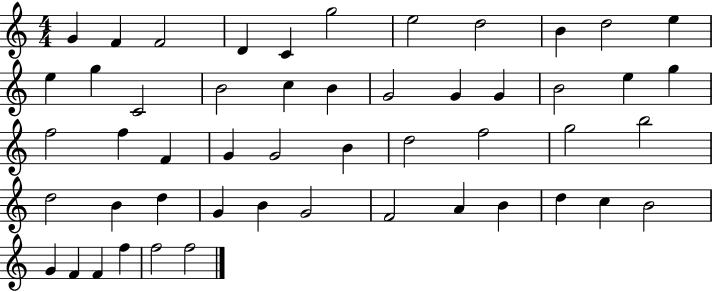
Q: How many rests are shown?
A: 0